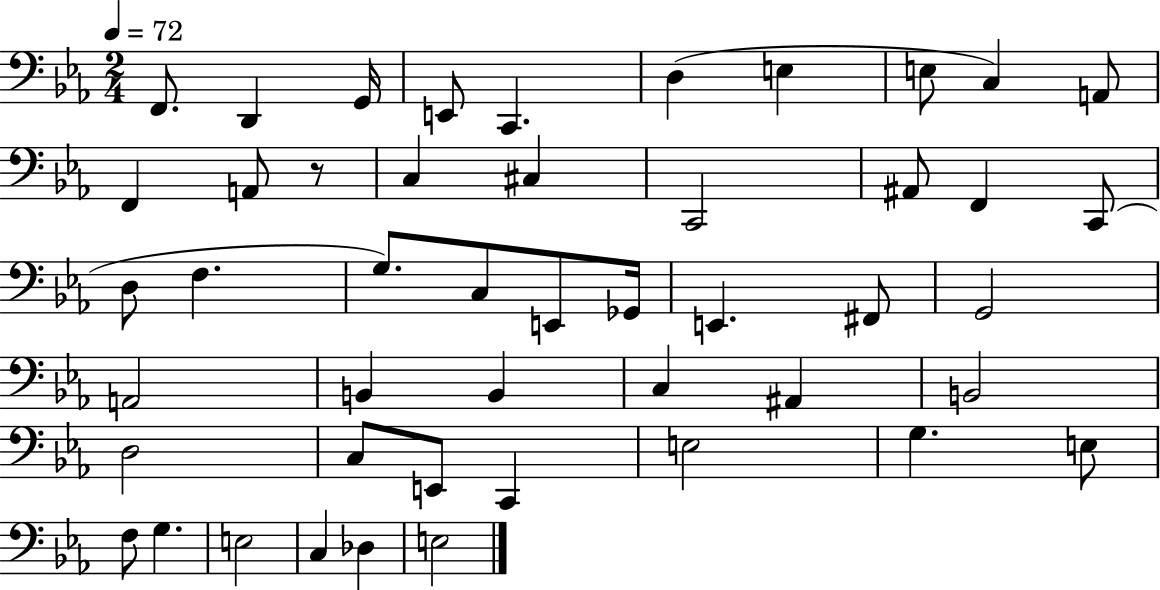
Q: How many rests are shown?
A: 1